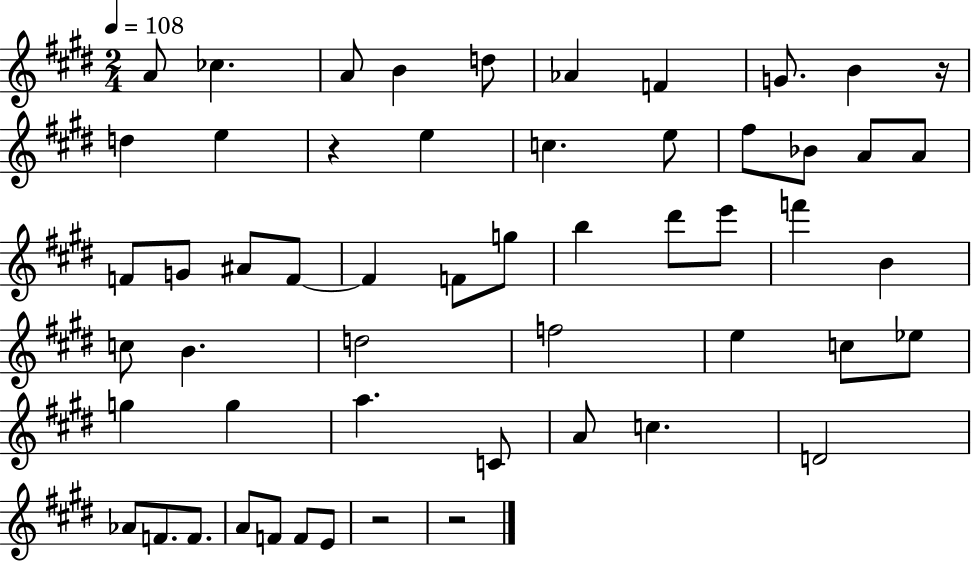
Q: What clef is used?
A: treble